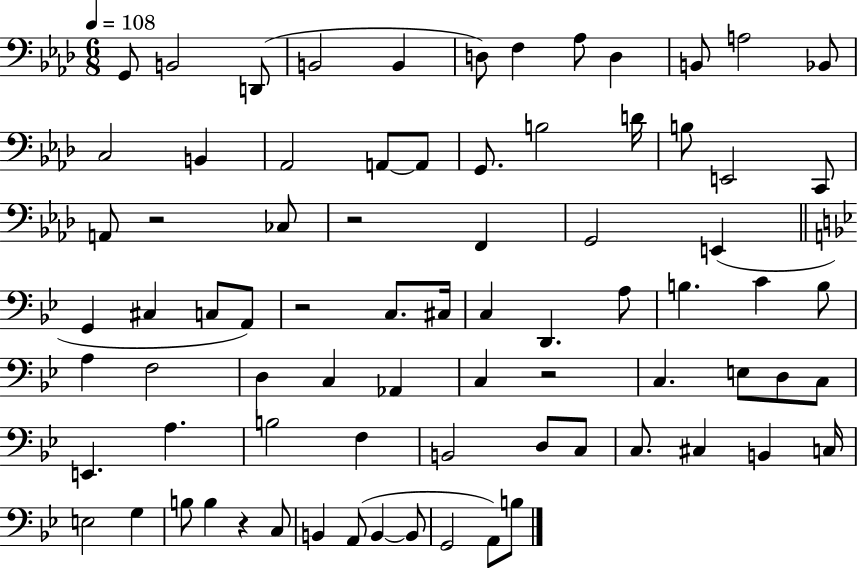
{
  \clef bass
  \numericTimeSignature
  \time 6/8
  \key aes \major
  \tempo 4 = 108
  g,8 b,2 d,8( | b,2 b,4 | d8) f4 aes8 d4 | b,8 a2 bes,8 | \break c2 b,4 | aes,2 a,8~ a,8 | g,8. b2 d'16 | b8 e,2 c,8 | \break a,8 r2 ces8 | r2 f,4 | g,2 e,4( | \bar "||" \break \key g \minor g,4 cis4 c8 a,8) | r2 c8. cis16 | c4 d,4. a8 | b4. c'4 b8 | \break a4 f2 | d4 c4 aes,4 | c4 r2 | c4. e8 d8 c8 | \break e,4. a4. | b2 f4 | b,2 d8 c8 | c8. cis4 b,4 c16 | \break e2 g4 | b8 b4 r4 c8 | b,4 a,8( b,4~ b,8 | g,2 a,8) b8 | \break \bar "|."
}